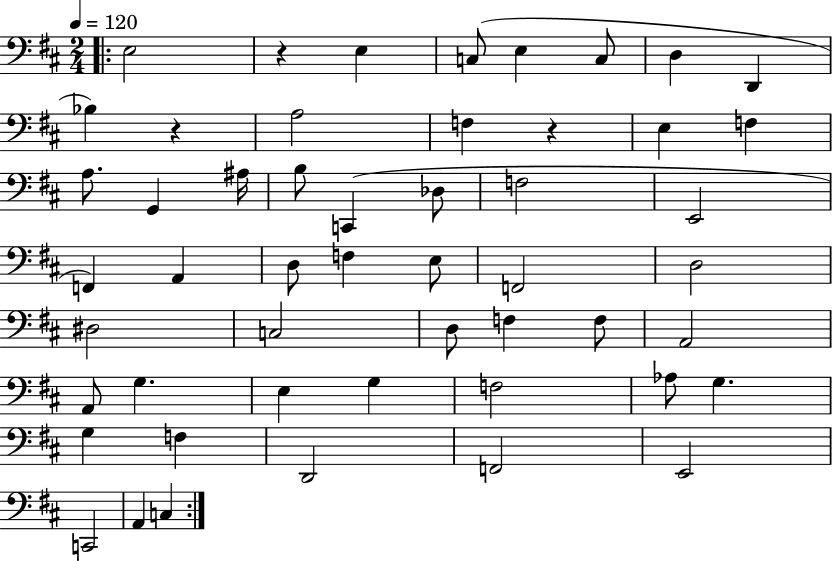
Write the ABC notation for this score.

X:1
T:
M:2/4
L:1/8
Q:1/4=120
K:D clef=bass
|: E,4 | z2 E,2 | (=C, E,2 =C, | D,2 D,,2 |
_B,2) z2 | A,4 | =F,2 z2 | E,2 =F,2 |
A,3/2 G,,2 ^A,/2 | B, (=C,,2 _D, | =F,4 | E,,4 |
=F,,2) A,,2 | D, =F,2 E, | =F,,4 | D,4 |
^D,4 | =C,4 | D, =F,2 =F, | A,,4 |
A,, G,3 | E,2 G,2 | =F,4 | _A, G,3 |
G,2 =F,2 | D,,4 | =F,,4 | E,,4 |
=C,,4 | A,,2 =C,2 :|